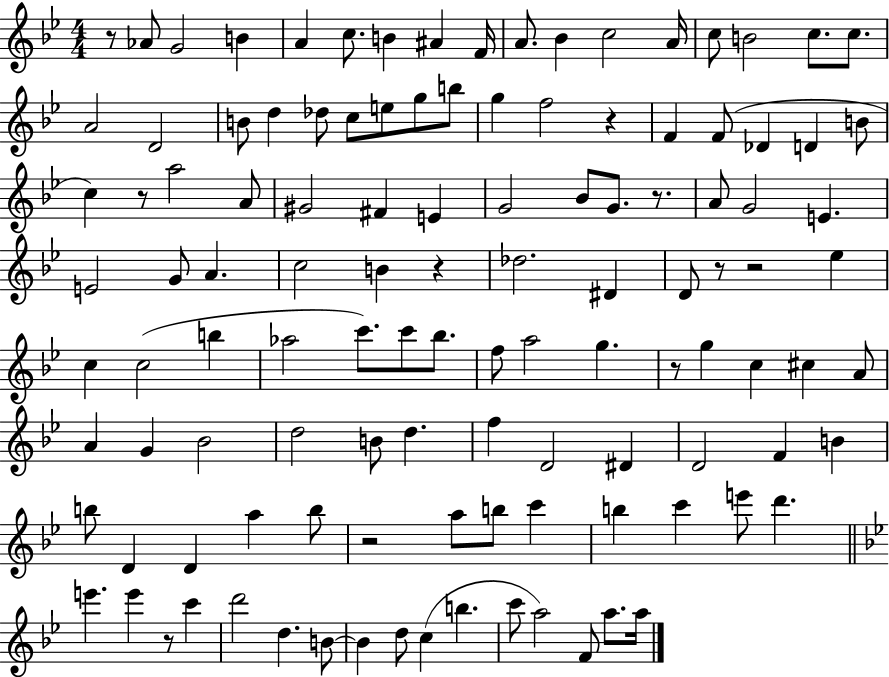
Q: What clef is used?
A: treble